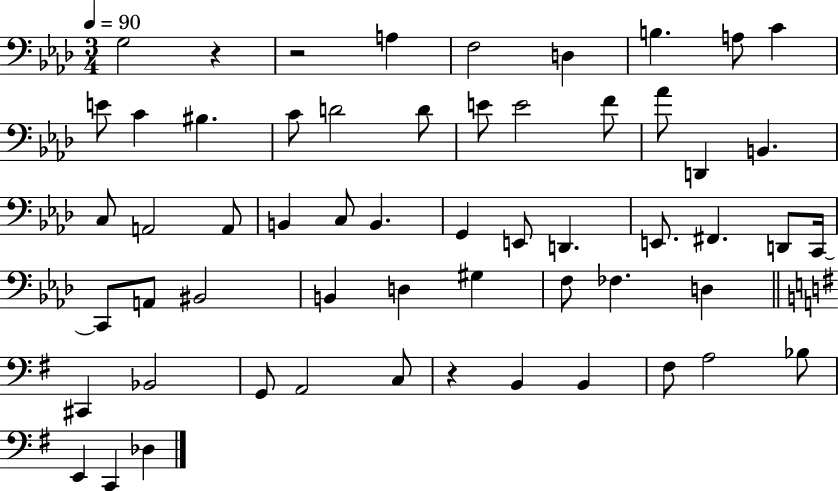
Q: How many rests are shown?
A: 3